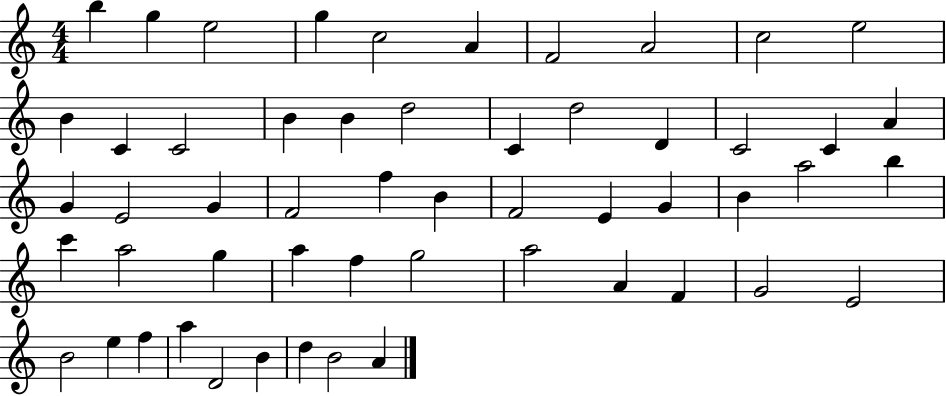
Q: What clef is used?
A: treble